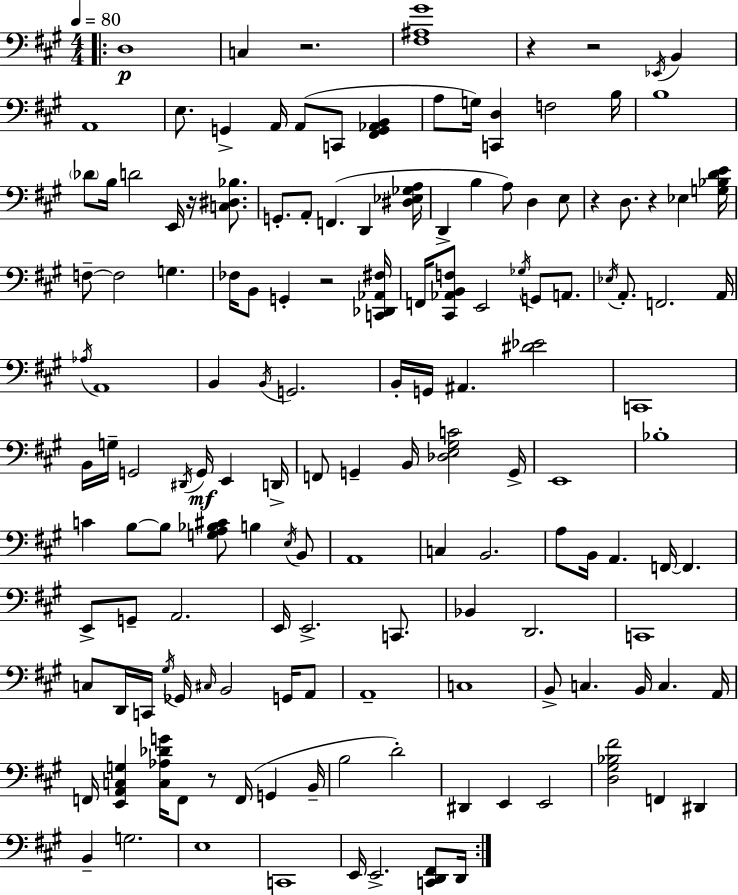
X:1
T:
M:4/4
L:1/8
Q:1/4=80
K:A clef=bass
|: !p!D,8 | =C,2 z6 | [F,^A,G]8 | z2 z4 {/_E,,/2} B,,2 |
A,,8 | E,3/2 !accent!=G,,2 A,,/2 (A,, =C,, [F,,=G,,_A,,B,,]2 | A, =G,/2) [=C,,D,]2 =F,4 B,/2 | B,8 |
_D B,/2 =D4 E,,/2 z/2 [=C,^D,_B,]3/2 | .=G,,3/2 .A,, (=F,,3 D,,2 [^D,_E,_G,A,]/2 | !accent!D,,2 B,2 A,) D,2 E, | z2 D,3/2 z2 _E,2 [=G,_B,D=E]/2 |
!tenuto!=F,- =F,4 =G,3 | _F,/2 B,, .=G,,2 z4 [=C,,_D,,_A,,^F,]/2 | =F,,/2 [C,,_A,,B,,=F,] E,,4 {/_G,/2} =G,, =A,,3/2 | {/_E,/2} .A,,3/2 =F,,6 A,,/2 |
{/_A,/2} =A,,8 | B,,2 {/B,,/2} =G,,6 | .B,,/2 =G,,/2 ^A,,3 [^D_E]4 | =C,,8 |
B,,/2 !tenuto!=G,/2 =G,,4 {/^D,,/2} !mf!=G,,/2 E,,2 !accent!=D,,/2 | =F,, !tenuto!=G,,2 B,,/2 [_D,E,^G,=C]4 !accent!=G,,/2 | E,,8 | ._B,8 |
=C2 B,- B, [=G,A,_B,^C] =B,2 {/E,/2} =B,, | A,,8 | =C,2 B,,6 | A, B,,/2 A,,3 =F,,/2- =F,,3 |
!accent!E,, !tenuto!=G,, A,,6 | E,,/2 !accent!E,,6 =C,,3/2 | _B,,2 D,,6 | =C,,8 |
=C, D,,/2 =C,,/2 {/G,/2} _G,,/2 {^C,/2} B,,4 =G,,/2 A,, | !tenuto!A,,8 | =C,8 | !accent!B,, =C,3 B,,/2 =C,3 A,,/2 |
=F,,/2 [E,,A,,=C,=G,]2 [=C,_A,_D=G]/2 =F,, z (=F,,/2 =G,,2 !tenuto!B,,/2 | B,4 .D4) | ^D,,2 E,,2 E,,4 | [D,G,_B,F]4 =F,,2 ^D,,2 |
!tenuto!B,,2 =G,6 | E,8 | =C,,8 | E,,/2 !accent!E,,6 [=C,,D,,F,,] D,,/2 :|